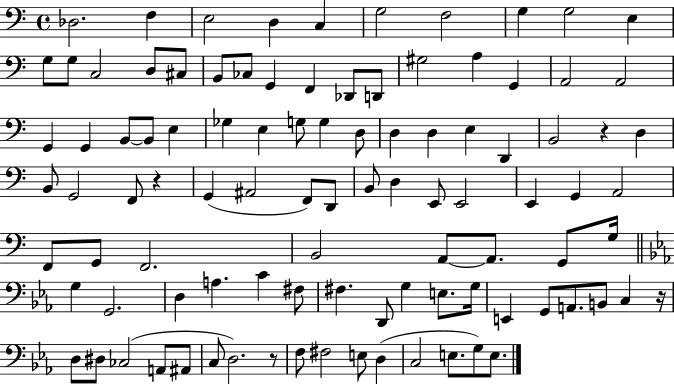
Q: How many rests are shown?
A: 4